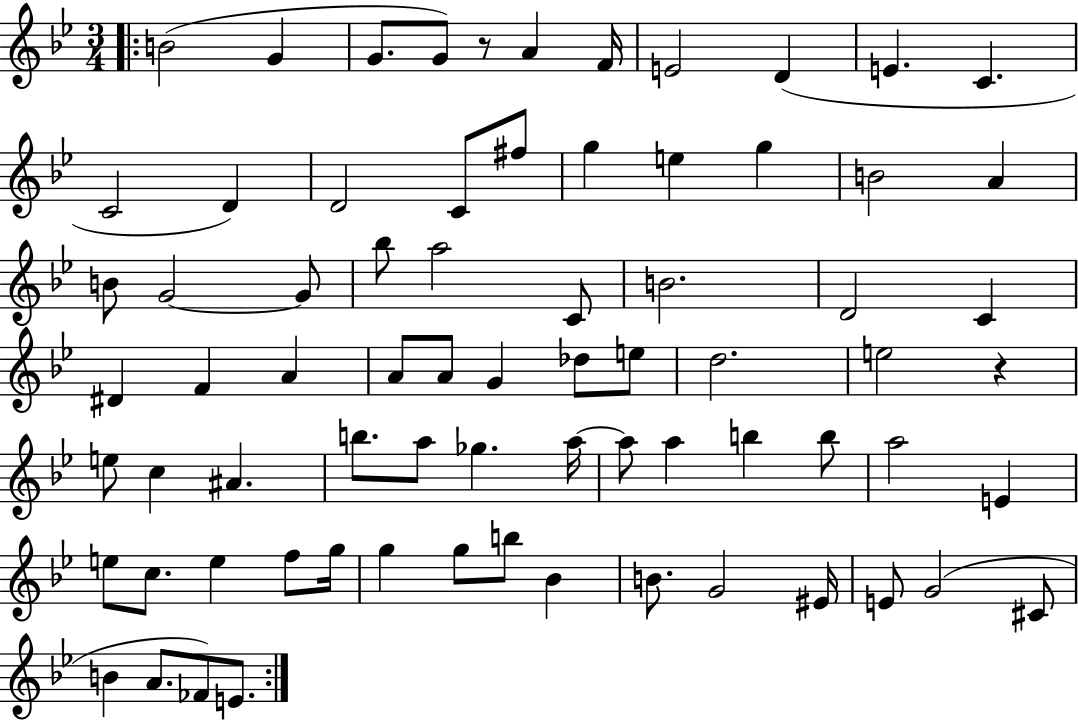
{
  \clef treble
  \numericTimeSignature
  \time 3/4
  \key bes \major
  \repeat volta 2 { \bar ".|:" b'2( g'4 | g'8. g'8) r8 a'4 f'16 | e'2 d'4( | e'4. c'4. | \break c'2 d'4) | d'2 c'8 fis''8 | g''4 e''4 g''4 | b'2 a'4 | \break b'8 g'2~ g'8 | bes''8 a''2 c'8 | b'2. | d'2 c'4 | \break dis'4 f'4 a'4 | a'8 a'8 g'4 des''8 e''8 | d''2. | e''2 r4 | \break e''8 c''4 ais'4. | b''8. a''8 ges''4. a''16~ | a''8 a''4 b''4 b''8 | a''2 e'4 | \break e''8 c''8. e''4 f''8 g''16 | g''4 g''8 b''8 bes'4 | b'8. g'2 eis'16 | e'8 g'2( cis'8 | \break b'4 a'8. fes'8) e'8. | }
}